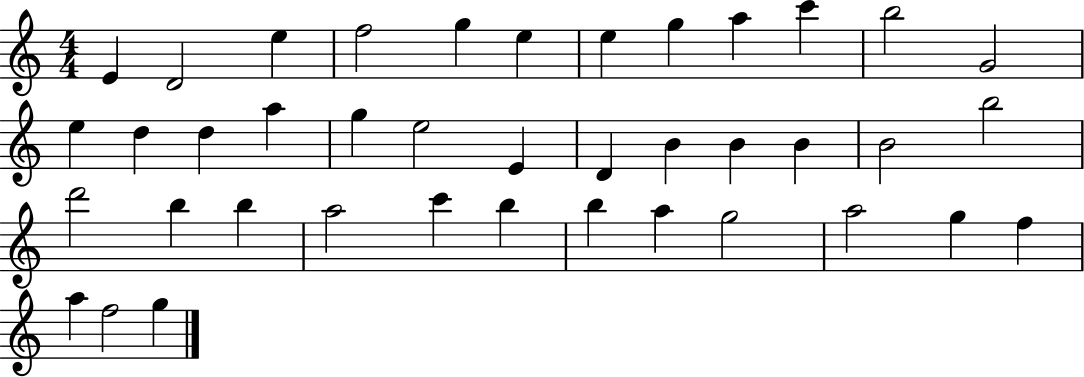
E4/q D4/h E5/q F5/h G5/q E5/q E5/q G5/q A5/q C6/q B5/h G4/h E5/q D5/q D5/q A5/q G5/q E5/h E4/q D4/q B4/q B4/q B4/q B4/h B5/h D6/h B5/q B5/q A5/h C6/q B5/q B5/q A5/q G5/h A5/h G5/q F5/q A5/q F5/h G5/q